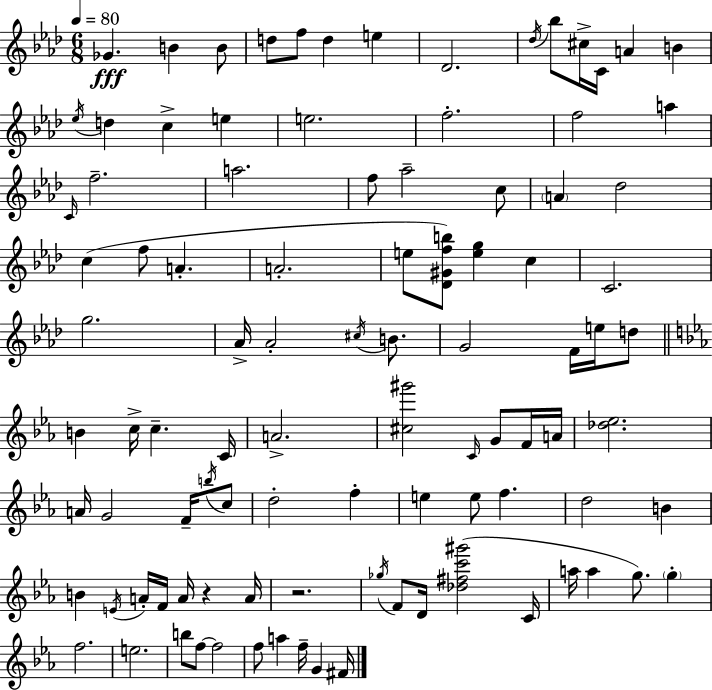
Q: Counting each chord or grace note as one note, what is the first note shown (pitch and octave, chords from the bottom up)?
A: Gb4